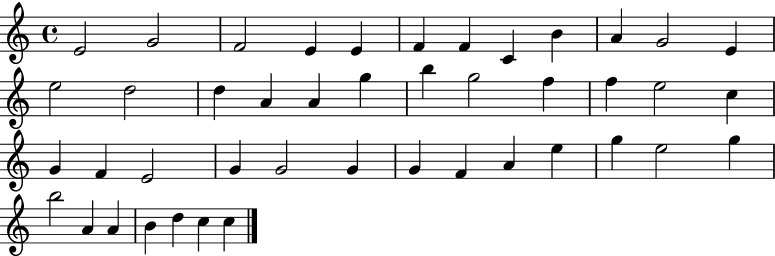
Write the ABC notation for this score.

X:1
T:
M:C
L:1/8
K:C
E4 G4 | F4 E2 E2 | F2 F2 C2 B2 | A2 G4 E2 |
e4 d4 | d2 A2 A2 g2 | b2 g4 f2 | f2 e4 c2 |
G2 F2 E4 | G2 G4 G2 | G2 F2 A2 e2 | g2 e4 g2 |
b4 A2 A2 | B2 d2 c2 c2 |]